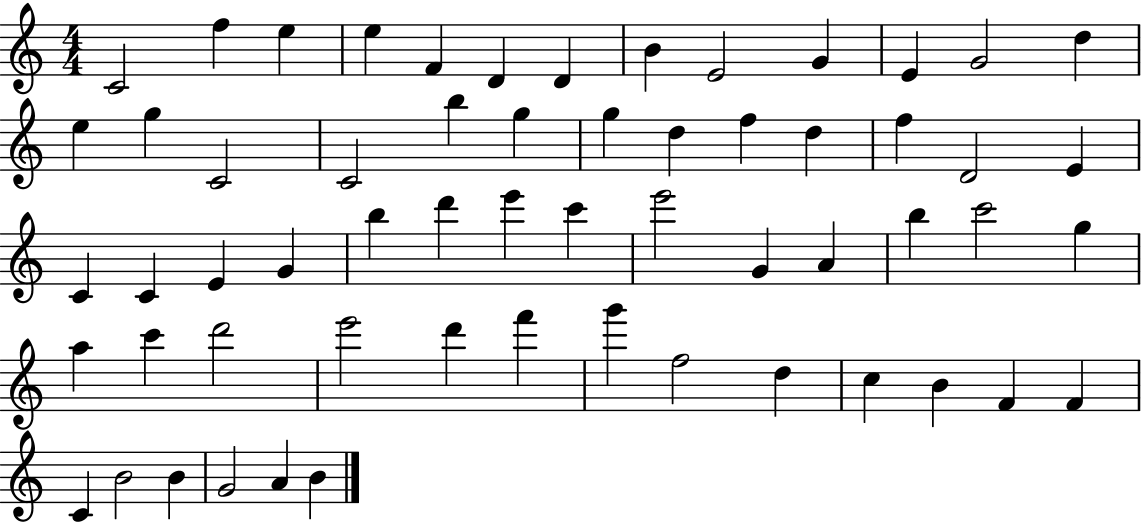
X:1
T:
M:4/4
L:1/8
K:C
C4 f2 e2 | e2 F2 D2 D2 | B2 E4 G2 | E2 G4 d2 |
e2 g2 C4 | C4 b2 g2 | g2 d2 f2 d2 | f2 D4 E2 |
C2 C2 E2 G2 | b2 d'2 e'2 c'2 | e'4 G2 A2 | b2 c'4 g2 |
a2 c'2 d'4 | e'4 d'2 f'2 | g'2 f4 d2 | c2 B2 F2 F2 |
C2 B4 B2 | G4 A2 B2 |]